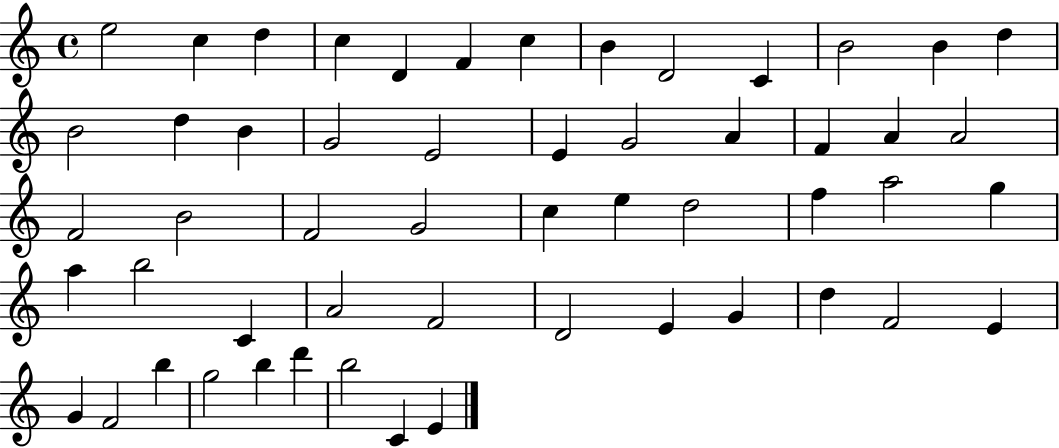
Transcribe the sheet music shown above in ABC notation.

X:1
T:
M:C
L:1/8
K:C
e4 c2 d2 | c2 D2 F2 c2 | B2 D4 C2 | B4 B2 d2 |
B4 d2 B2 | G4 E4 | E2 G4 A2 | F2 A2 A4 |
F4 B4 | F4 G4 | c2 e2 d4 | f2 a4 g2 |
a2 b4 C2 | A4 F4 | D4 E2 G2 | d2 F4 E2 |
G2 F4 b2 | g4 b2 d'2 | b4 C2 E2 |]